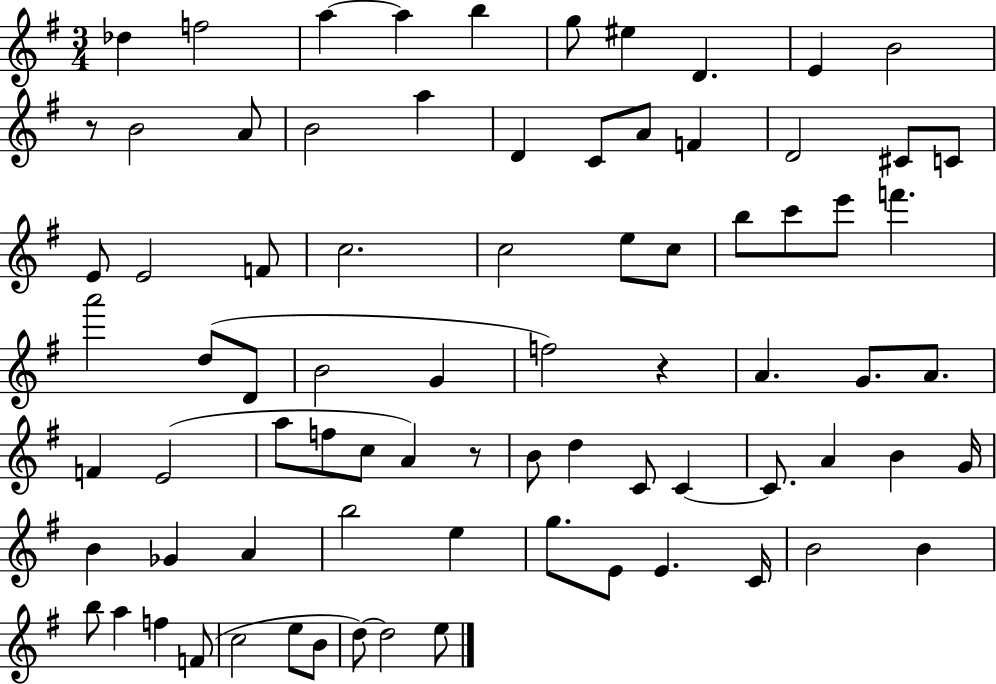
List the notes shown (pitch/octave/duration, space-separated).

Db5/q F5/h A5/q A5/q B5/q G5/e E#5/q D4/q. E4/q B4/h R/e B4/h A4/e B4/h A5/q D4/q C4/e A4/e F4/q D4/h C#4/e C4/e E4/e E4/h F4/e C5/h. C5/h E5/e C5/e B5/e C6/e E6/e F6/q. A6/h D5/e D4/e B4/h G4/q F5/h R/q A4/q. G4/e. A4/e. F4/q E4/h A5/e F5/e C5/e A4/q R/e B4/e D5/q C4/e C4/q C4/e. A4/q B4/q G4/s B4/q Gb4/q A4/q B5/h E5/q G5/e. E4/e E4/q. C4/s B4/h B4/q B5/e A5/q F5/q F4/e C5/h E5/e B4/e D5/e D5/h E5/e